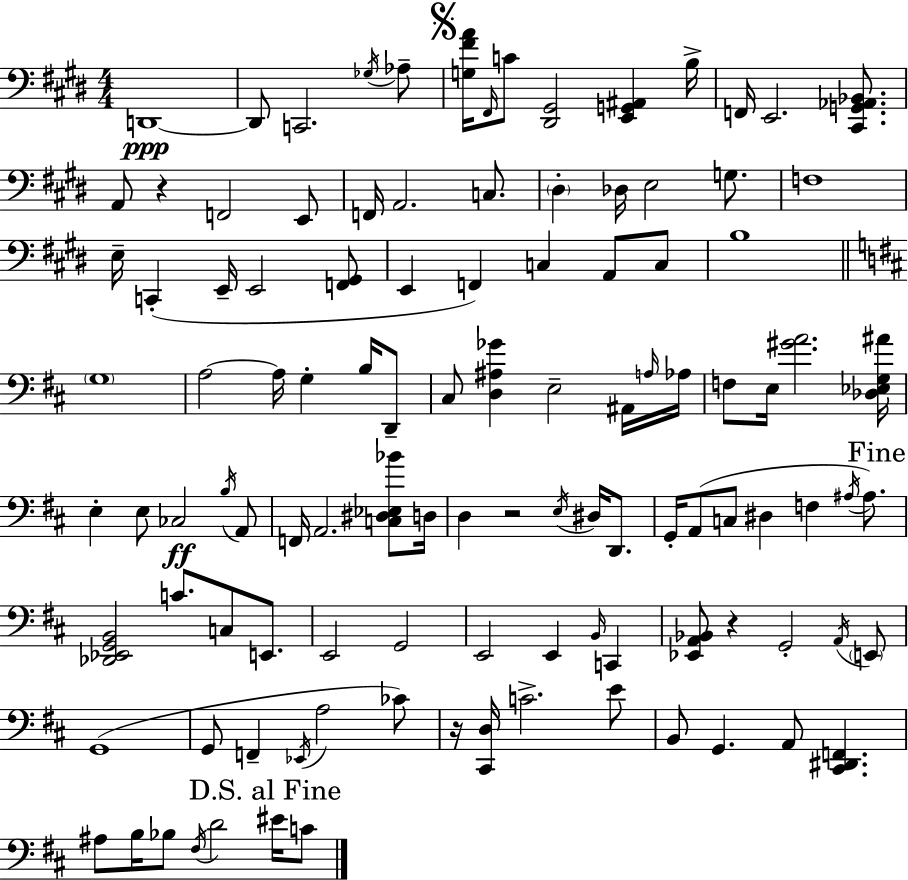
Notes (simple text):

D2/w D2/e C2/h. {Gb3/s} Ab3/e [G3,F#4,A4]/s {F#2/s} C4/e [D#2,G#2]/h [E2,G2,A#2]/q B3/s F2/s E2/h. [C#2,G2,Ab2,Bb2]/e. A2/e R/q F2/h E2/e F2/s A2/h. C3/e. D#3/q Db3/s E3/h G3/e. F3/w E3/s C2/q E2/s E2/h [F2,G#2]/e E2/q F2/q C3/q A2/e C3/e B3/w G3/w A3/h A3/s G3/q B3/s D2/e C#3/e [D3,A#3,Gb4]/q E3/h A#2/s {A3/s} Ab3/s F3/e E3/s [G#4,A4]/h. [Db3,Eb3,G3,A#4]/s E3/q E3/e Cb3/h {B3/s} A2/e F2/s A2/h. [C3,D#3,Eb3,Bb4]/e D3/s D3/q R/h {E3/s} D#3/s D2/e. G2/s A2/e C3/e D#3/q F3/q {A#3/s} A#3/e. [Db2,Eb2,G2,B2]/h C4/e. C3/e E2/e. E2/h G2/h E2/h E2/q {B2/s} C2/q [Eb2,A2,Bb2]/e R/q G2/h {A2/s} E2/e G2/w G2/e F2/q {Eb2/s} A3/h Cb4/e R/s [C#2,D3]/s C4/h. E4/e B2/e G2/q. A2/e [C#2,D#2,F2]/q. A#3/e B3/s Bb3/e {F#3/s} D4/h E#4/s C4/e